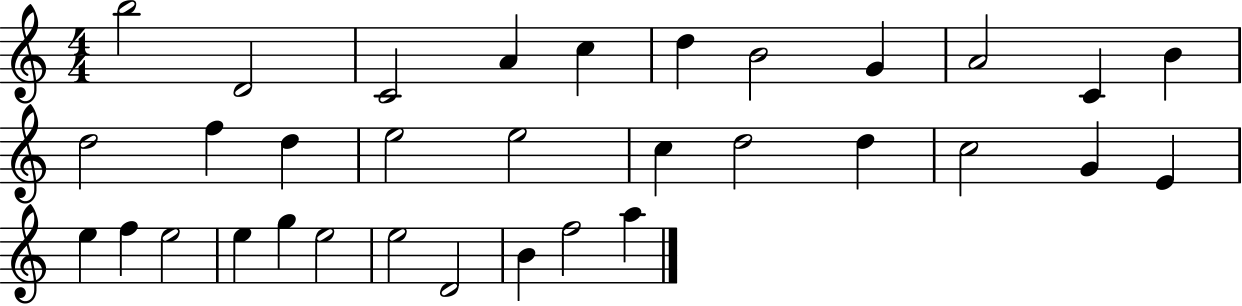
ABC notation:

X:1
T:
M:4/4
L:1/8
K:C
b4 D4 | C4 A2 c2 | d2 B4 G2 | A4 C2 B2 |
d4 f2 d2 | e4 e4 | c2 d4 d2 | c4 G2 E2 |
e2 f2 e4 | e2 g2 e4 | e4 D4 | B2 f4 a2 |]